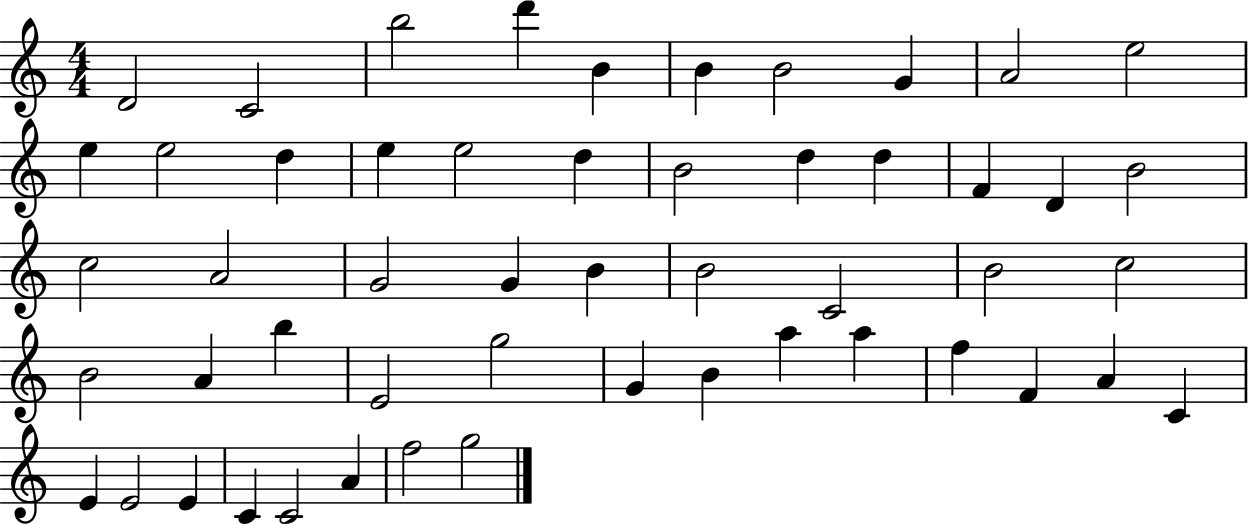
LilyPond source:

{
  \clef treble
  \numericTimeSignature
  \time 4/4
  \key c \major
  d'2 c'2 | b''2 d'''4 b'4 | b'4 b'2 g'4 | a'2 e''2 | \break e''4 e''2 d''4 | e''4 e''2 d''4 | b'2 d''4 d''4 | f'4 d'4 b'2 | \break c''2 a'2 | g'2 g'4 b'4 | b'2 c'2 | b'2 c''2 | \break b'2 a'4 b''4 | e'2 g''2 | g'4 b'4 a''4 a''4 | f''4 f'4 a'4 c'4 | \break e'4 e'2 e'4 | c'4 c'2 a'4 | f''2 g''2 | \bar "|."
}